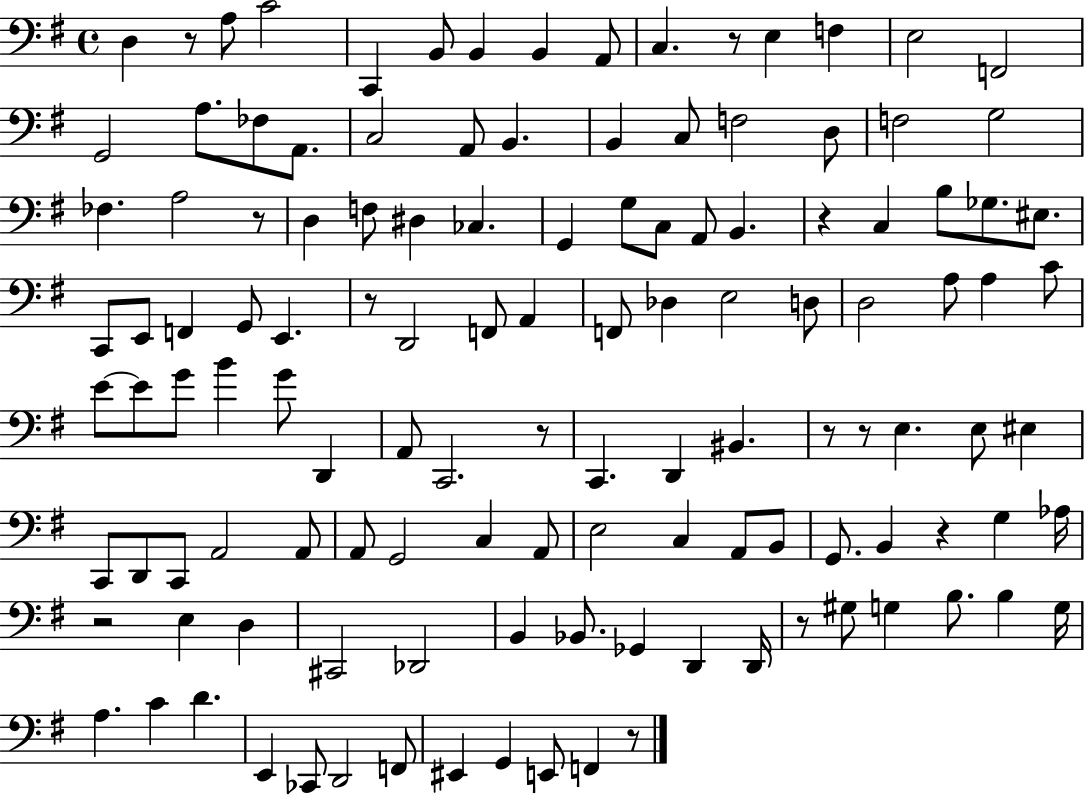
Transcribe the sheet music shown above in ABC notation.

X:1
T:
M:C
L:1/8
K:G clef=bass
D,2 z A, C4 | C,,2 B,, B,,2 B,,2 A,, | C,3 z E,2 =F,2 | E,4 =F,,4 |
G,,4 A,3/2 _F, A,,3/2 | C,4 A,, B,,3 | B,,2 C, =F,4 D, | =F,4 G,4 |
_F,3 A,4 z | D,2 =F, ^D,2 _C,3 | G,,2 G, C, A,, B,,3 | z2 C,2 B, _G,3/2 ^E,3/2 |
C,, E,, =F,,2 G,, E,,3 | z D,,4 =F,, A,,2 | =F,, _D,2 E,4 =D, | D,4 A, A,2 C |
E- E G B2 G D,,2 | A,, C,,6 z | C,,3 D,,2 ^B,,3 | z z E,3 E, ^E,2 |
C,, D,, C,, A,,4 A,, | A,, G,,4 C,2 A,, | E,4 C,2 A,, B,, | G,,3/2 B,,2 z2 G,2 _A,/2 |
z4 E,2 D,2 | ^C,,4 _D,,4 | B,,2 _B,,3/2 _G,,2 D,,2 D,,/2 | z ^G, =G,2 B,3/2 B,2 =G,/2 |
A,3 C2 D3 | E,,2 _C,, D,,4 =F,, | ^E,,2 G,,2 =E,, =F,,2 z |]